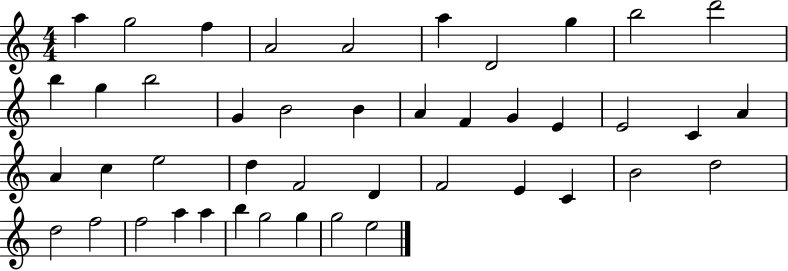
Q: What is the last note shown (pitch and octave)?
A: E5